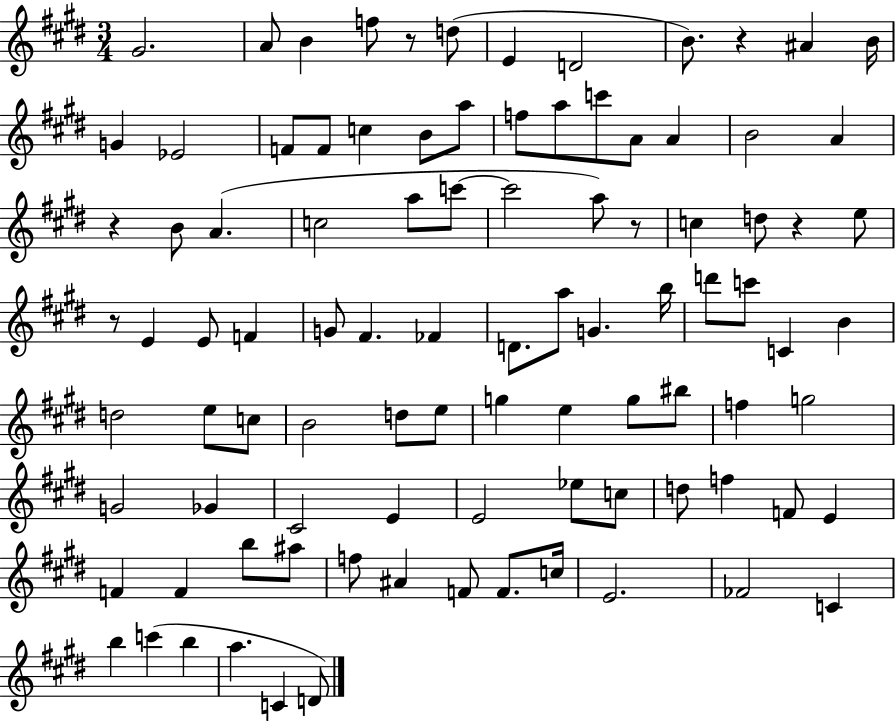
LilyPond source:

{
  \clef treble
  \numericTimeSignature
  \time 3/4
  \key e \major
  gis'2. | a'8 b'4 f''8 r8 d''8( | e'4 d'2 | b'8.) r4 ais'4 b'16 | \break g'4 ees'2 | f'8 f'8 c''4 b'8 a''8 | f''8 a''8 c'''8 a'8 a'4 | b'2 a'4 | \break r4 b'8 a'4.( | c''2 a''8 c'''8~ | c'''2 a''8) r8 | c''4 d''8 r4 e''8 | \break r8 e'4 e'8 f'4 | g'8 fis'4. fes'4 | d'8. a''8 g'4. b''16 | d'''8 c'''8 c'4 b'4 | \break d''2 e''8 c''8 | b'2 d''8 e''8 | g''4 e''4 g''8 bis''8 | f''4 g''2 | \break g'2 ges'4 | cis'2 e'4 | e'2 ees''8 c''8 | d''8 f''4 f'8 e'4 | \break f'4 f'4 b''8 ais''8 | f''8 ais'4 f'8 f'8. c''16 | e'2. | fes'2 c'4 | \break b''4 c'''4( b''4 | a''4. c'4 d'8) | \bar "|."
}